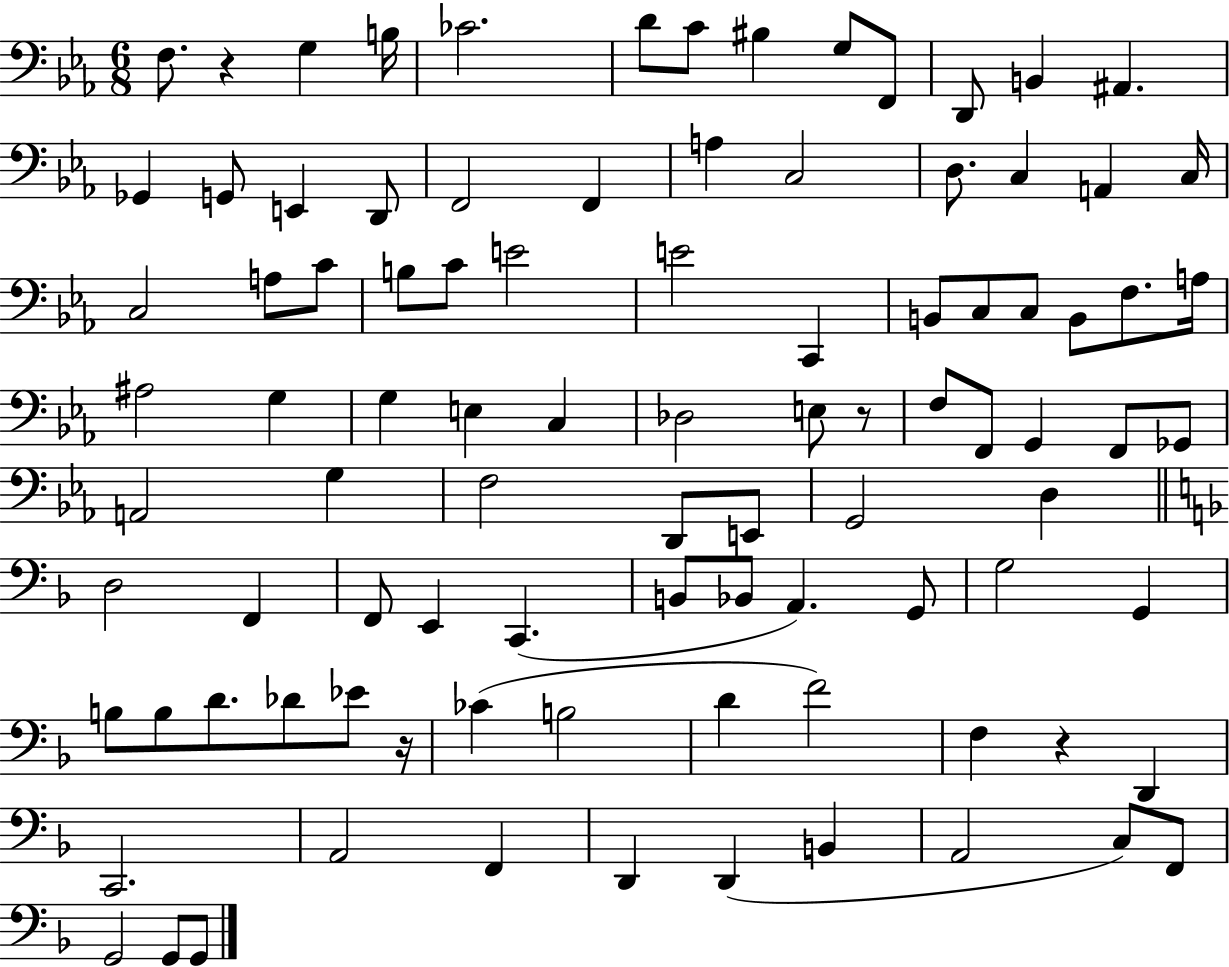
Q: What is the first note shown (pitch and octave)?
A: F3